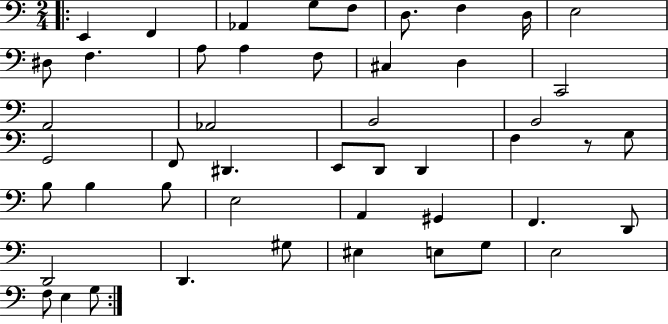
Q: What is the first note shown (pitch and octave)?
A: E2